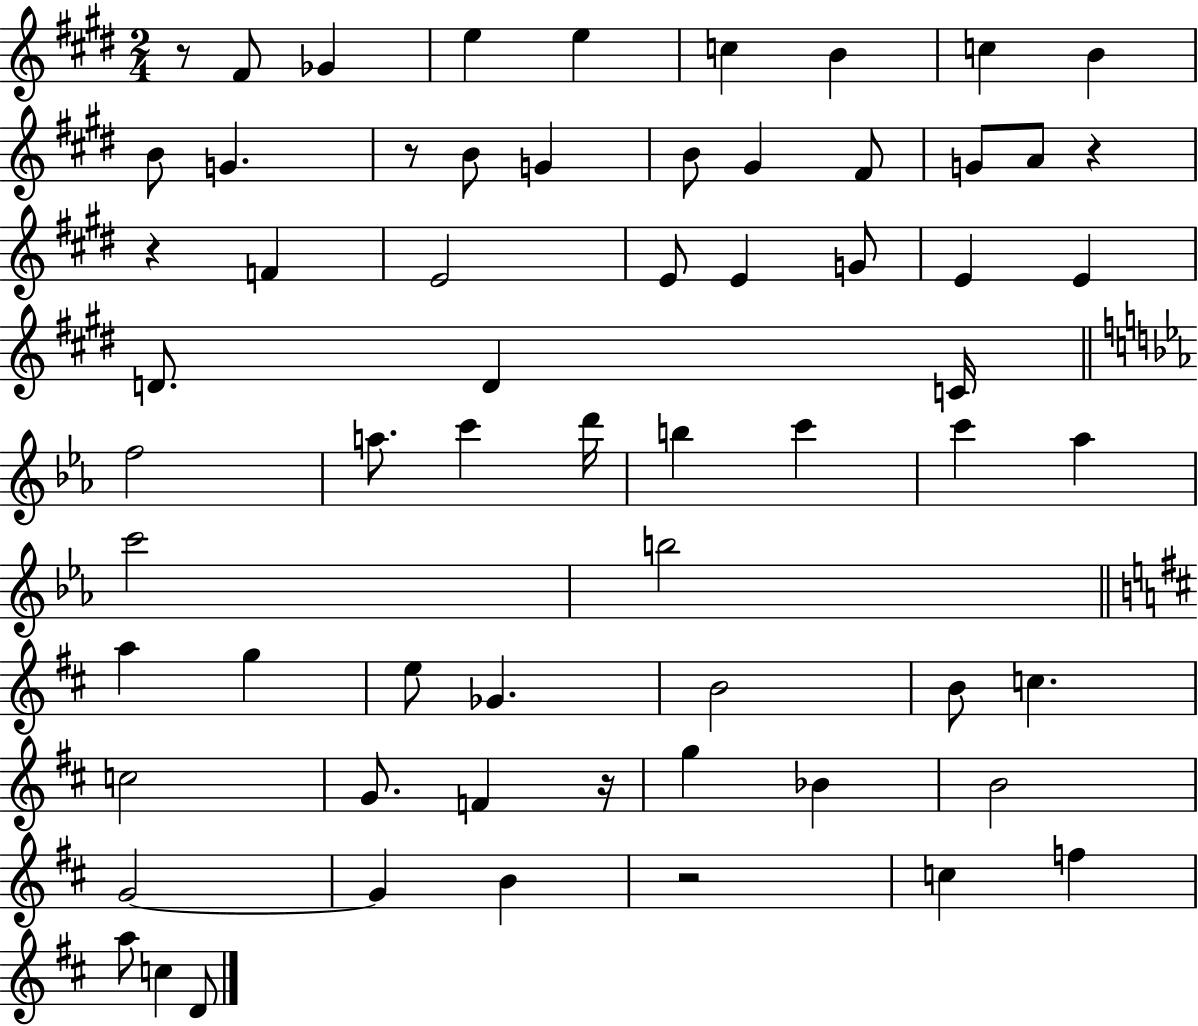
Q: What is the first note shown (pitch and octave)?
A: F#4